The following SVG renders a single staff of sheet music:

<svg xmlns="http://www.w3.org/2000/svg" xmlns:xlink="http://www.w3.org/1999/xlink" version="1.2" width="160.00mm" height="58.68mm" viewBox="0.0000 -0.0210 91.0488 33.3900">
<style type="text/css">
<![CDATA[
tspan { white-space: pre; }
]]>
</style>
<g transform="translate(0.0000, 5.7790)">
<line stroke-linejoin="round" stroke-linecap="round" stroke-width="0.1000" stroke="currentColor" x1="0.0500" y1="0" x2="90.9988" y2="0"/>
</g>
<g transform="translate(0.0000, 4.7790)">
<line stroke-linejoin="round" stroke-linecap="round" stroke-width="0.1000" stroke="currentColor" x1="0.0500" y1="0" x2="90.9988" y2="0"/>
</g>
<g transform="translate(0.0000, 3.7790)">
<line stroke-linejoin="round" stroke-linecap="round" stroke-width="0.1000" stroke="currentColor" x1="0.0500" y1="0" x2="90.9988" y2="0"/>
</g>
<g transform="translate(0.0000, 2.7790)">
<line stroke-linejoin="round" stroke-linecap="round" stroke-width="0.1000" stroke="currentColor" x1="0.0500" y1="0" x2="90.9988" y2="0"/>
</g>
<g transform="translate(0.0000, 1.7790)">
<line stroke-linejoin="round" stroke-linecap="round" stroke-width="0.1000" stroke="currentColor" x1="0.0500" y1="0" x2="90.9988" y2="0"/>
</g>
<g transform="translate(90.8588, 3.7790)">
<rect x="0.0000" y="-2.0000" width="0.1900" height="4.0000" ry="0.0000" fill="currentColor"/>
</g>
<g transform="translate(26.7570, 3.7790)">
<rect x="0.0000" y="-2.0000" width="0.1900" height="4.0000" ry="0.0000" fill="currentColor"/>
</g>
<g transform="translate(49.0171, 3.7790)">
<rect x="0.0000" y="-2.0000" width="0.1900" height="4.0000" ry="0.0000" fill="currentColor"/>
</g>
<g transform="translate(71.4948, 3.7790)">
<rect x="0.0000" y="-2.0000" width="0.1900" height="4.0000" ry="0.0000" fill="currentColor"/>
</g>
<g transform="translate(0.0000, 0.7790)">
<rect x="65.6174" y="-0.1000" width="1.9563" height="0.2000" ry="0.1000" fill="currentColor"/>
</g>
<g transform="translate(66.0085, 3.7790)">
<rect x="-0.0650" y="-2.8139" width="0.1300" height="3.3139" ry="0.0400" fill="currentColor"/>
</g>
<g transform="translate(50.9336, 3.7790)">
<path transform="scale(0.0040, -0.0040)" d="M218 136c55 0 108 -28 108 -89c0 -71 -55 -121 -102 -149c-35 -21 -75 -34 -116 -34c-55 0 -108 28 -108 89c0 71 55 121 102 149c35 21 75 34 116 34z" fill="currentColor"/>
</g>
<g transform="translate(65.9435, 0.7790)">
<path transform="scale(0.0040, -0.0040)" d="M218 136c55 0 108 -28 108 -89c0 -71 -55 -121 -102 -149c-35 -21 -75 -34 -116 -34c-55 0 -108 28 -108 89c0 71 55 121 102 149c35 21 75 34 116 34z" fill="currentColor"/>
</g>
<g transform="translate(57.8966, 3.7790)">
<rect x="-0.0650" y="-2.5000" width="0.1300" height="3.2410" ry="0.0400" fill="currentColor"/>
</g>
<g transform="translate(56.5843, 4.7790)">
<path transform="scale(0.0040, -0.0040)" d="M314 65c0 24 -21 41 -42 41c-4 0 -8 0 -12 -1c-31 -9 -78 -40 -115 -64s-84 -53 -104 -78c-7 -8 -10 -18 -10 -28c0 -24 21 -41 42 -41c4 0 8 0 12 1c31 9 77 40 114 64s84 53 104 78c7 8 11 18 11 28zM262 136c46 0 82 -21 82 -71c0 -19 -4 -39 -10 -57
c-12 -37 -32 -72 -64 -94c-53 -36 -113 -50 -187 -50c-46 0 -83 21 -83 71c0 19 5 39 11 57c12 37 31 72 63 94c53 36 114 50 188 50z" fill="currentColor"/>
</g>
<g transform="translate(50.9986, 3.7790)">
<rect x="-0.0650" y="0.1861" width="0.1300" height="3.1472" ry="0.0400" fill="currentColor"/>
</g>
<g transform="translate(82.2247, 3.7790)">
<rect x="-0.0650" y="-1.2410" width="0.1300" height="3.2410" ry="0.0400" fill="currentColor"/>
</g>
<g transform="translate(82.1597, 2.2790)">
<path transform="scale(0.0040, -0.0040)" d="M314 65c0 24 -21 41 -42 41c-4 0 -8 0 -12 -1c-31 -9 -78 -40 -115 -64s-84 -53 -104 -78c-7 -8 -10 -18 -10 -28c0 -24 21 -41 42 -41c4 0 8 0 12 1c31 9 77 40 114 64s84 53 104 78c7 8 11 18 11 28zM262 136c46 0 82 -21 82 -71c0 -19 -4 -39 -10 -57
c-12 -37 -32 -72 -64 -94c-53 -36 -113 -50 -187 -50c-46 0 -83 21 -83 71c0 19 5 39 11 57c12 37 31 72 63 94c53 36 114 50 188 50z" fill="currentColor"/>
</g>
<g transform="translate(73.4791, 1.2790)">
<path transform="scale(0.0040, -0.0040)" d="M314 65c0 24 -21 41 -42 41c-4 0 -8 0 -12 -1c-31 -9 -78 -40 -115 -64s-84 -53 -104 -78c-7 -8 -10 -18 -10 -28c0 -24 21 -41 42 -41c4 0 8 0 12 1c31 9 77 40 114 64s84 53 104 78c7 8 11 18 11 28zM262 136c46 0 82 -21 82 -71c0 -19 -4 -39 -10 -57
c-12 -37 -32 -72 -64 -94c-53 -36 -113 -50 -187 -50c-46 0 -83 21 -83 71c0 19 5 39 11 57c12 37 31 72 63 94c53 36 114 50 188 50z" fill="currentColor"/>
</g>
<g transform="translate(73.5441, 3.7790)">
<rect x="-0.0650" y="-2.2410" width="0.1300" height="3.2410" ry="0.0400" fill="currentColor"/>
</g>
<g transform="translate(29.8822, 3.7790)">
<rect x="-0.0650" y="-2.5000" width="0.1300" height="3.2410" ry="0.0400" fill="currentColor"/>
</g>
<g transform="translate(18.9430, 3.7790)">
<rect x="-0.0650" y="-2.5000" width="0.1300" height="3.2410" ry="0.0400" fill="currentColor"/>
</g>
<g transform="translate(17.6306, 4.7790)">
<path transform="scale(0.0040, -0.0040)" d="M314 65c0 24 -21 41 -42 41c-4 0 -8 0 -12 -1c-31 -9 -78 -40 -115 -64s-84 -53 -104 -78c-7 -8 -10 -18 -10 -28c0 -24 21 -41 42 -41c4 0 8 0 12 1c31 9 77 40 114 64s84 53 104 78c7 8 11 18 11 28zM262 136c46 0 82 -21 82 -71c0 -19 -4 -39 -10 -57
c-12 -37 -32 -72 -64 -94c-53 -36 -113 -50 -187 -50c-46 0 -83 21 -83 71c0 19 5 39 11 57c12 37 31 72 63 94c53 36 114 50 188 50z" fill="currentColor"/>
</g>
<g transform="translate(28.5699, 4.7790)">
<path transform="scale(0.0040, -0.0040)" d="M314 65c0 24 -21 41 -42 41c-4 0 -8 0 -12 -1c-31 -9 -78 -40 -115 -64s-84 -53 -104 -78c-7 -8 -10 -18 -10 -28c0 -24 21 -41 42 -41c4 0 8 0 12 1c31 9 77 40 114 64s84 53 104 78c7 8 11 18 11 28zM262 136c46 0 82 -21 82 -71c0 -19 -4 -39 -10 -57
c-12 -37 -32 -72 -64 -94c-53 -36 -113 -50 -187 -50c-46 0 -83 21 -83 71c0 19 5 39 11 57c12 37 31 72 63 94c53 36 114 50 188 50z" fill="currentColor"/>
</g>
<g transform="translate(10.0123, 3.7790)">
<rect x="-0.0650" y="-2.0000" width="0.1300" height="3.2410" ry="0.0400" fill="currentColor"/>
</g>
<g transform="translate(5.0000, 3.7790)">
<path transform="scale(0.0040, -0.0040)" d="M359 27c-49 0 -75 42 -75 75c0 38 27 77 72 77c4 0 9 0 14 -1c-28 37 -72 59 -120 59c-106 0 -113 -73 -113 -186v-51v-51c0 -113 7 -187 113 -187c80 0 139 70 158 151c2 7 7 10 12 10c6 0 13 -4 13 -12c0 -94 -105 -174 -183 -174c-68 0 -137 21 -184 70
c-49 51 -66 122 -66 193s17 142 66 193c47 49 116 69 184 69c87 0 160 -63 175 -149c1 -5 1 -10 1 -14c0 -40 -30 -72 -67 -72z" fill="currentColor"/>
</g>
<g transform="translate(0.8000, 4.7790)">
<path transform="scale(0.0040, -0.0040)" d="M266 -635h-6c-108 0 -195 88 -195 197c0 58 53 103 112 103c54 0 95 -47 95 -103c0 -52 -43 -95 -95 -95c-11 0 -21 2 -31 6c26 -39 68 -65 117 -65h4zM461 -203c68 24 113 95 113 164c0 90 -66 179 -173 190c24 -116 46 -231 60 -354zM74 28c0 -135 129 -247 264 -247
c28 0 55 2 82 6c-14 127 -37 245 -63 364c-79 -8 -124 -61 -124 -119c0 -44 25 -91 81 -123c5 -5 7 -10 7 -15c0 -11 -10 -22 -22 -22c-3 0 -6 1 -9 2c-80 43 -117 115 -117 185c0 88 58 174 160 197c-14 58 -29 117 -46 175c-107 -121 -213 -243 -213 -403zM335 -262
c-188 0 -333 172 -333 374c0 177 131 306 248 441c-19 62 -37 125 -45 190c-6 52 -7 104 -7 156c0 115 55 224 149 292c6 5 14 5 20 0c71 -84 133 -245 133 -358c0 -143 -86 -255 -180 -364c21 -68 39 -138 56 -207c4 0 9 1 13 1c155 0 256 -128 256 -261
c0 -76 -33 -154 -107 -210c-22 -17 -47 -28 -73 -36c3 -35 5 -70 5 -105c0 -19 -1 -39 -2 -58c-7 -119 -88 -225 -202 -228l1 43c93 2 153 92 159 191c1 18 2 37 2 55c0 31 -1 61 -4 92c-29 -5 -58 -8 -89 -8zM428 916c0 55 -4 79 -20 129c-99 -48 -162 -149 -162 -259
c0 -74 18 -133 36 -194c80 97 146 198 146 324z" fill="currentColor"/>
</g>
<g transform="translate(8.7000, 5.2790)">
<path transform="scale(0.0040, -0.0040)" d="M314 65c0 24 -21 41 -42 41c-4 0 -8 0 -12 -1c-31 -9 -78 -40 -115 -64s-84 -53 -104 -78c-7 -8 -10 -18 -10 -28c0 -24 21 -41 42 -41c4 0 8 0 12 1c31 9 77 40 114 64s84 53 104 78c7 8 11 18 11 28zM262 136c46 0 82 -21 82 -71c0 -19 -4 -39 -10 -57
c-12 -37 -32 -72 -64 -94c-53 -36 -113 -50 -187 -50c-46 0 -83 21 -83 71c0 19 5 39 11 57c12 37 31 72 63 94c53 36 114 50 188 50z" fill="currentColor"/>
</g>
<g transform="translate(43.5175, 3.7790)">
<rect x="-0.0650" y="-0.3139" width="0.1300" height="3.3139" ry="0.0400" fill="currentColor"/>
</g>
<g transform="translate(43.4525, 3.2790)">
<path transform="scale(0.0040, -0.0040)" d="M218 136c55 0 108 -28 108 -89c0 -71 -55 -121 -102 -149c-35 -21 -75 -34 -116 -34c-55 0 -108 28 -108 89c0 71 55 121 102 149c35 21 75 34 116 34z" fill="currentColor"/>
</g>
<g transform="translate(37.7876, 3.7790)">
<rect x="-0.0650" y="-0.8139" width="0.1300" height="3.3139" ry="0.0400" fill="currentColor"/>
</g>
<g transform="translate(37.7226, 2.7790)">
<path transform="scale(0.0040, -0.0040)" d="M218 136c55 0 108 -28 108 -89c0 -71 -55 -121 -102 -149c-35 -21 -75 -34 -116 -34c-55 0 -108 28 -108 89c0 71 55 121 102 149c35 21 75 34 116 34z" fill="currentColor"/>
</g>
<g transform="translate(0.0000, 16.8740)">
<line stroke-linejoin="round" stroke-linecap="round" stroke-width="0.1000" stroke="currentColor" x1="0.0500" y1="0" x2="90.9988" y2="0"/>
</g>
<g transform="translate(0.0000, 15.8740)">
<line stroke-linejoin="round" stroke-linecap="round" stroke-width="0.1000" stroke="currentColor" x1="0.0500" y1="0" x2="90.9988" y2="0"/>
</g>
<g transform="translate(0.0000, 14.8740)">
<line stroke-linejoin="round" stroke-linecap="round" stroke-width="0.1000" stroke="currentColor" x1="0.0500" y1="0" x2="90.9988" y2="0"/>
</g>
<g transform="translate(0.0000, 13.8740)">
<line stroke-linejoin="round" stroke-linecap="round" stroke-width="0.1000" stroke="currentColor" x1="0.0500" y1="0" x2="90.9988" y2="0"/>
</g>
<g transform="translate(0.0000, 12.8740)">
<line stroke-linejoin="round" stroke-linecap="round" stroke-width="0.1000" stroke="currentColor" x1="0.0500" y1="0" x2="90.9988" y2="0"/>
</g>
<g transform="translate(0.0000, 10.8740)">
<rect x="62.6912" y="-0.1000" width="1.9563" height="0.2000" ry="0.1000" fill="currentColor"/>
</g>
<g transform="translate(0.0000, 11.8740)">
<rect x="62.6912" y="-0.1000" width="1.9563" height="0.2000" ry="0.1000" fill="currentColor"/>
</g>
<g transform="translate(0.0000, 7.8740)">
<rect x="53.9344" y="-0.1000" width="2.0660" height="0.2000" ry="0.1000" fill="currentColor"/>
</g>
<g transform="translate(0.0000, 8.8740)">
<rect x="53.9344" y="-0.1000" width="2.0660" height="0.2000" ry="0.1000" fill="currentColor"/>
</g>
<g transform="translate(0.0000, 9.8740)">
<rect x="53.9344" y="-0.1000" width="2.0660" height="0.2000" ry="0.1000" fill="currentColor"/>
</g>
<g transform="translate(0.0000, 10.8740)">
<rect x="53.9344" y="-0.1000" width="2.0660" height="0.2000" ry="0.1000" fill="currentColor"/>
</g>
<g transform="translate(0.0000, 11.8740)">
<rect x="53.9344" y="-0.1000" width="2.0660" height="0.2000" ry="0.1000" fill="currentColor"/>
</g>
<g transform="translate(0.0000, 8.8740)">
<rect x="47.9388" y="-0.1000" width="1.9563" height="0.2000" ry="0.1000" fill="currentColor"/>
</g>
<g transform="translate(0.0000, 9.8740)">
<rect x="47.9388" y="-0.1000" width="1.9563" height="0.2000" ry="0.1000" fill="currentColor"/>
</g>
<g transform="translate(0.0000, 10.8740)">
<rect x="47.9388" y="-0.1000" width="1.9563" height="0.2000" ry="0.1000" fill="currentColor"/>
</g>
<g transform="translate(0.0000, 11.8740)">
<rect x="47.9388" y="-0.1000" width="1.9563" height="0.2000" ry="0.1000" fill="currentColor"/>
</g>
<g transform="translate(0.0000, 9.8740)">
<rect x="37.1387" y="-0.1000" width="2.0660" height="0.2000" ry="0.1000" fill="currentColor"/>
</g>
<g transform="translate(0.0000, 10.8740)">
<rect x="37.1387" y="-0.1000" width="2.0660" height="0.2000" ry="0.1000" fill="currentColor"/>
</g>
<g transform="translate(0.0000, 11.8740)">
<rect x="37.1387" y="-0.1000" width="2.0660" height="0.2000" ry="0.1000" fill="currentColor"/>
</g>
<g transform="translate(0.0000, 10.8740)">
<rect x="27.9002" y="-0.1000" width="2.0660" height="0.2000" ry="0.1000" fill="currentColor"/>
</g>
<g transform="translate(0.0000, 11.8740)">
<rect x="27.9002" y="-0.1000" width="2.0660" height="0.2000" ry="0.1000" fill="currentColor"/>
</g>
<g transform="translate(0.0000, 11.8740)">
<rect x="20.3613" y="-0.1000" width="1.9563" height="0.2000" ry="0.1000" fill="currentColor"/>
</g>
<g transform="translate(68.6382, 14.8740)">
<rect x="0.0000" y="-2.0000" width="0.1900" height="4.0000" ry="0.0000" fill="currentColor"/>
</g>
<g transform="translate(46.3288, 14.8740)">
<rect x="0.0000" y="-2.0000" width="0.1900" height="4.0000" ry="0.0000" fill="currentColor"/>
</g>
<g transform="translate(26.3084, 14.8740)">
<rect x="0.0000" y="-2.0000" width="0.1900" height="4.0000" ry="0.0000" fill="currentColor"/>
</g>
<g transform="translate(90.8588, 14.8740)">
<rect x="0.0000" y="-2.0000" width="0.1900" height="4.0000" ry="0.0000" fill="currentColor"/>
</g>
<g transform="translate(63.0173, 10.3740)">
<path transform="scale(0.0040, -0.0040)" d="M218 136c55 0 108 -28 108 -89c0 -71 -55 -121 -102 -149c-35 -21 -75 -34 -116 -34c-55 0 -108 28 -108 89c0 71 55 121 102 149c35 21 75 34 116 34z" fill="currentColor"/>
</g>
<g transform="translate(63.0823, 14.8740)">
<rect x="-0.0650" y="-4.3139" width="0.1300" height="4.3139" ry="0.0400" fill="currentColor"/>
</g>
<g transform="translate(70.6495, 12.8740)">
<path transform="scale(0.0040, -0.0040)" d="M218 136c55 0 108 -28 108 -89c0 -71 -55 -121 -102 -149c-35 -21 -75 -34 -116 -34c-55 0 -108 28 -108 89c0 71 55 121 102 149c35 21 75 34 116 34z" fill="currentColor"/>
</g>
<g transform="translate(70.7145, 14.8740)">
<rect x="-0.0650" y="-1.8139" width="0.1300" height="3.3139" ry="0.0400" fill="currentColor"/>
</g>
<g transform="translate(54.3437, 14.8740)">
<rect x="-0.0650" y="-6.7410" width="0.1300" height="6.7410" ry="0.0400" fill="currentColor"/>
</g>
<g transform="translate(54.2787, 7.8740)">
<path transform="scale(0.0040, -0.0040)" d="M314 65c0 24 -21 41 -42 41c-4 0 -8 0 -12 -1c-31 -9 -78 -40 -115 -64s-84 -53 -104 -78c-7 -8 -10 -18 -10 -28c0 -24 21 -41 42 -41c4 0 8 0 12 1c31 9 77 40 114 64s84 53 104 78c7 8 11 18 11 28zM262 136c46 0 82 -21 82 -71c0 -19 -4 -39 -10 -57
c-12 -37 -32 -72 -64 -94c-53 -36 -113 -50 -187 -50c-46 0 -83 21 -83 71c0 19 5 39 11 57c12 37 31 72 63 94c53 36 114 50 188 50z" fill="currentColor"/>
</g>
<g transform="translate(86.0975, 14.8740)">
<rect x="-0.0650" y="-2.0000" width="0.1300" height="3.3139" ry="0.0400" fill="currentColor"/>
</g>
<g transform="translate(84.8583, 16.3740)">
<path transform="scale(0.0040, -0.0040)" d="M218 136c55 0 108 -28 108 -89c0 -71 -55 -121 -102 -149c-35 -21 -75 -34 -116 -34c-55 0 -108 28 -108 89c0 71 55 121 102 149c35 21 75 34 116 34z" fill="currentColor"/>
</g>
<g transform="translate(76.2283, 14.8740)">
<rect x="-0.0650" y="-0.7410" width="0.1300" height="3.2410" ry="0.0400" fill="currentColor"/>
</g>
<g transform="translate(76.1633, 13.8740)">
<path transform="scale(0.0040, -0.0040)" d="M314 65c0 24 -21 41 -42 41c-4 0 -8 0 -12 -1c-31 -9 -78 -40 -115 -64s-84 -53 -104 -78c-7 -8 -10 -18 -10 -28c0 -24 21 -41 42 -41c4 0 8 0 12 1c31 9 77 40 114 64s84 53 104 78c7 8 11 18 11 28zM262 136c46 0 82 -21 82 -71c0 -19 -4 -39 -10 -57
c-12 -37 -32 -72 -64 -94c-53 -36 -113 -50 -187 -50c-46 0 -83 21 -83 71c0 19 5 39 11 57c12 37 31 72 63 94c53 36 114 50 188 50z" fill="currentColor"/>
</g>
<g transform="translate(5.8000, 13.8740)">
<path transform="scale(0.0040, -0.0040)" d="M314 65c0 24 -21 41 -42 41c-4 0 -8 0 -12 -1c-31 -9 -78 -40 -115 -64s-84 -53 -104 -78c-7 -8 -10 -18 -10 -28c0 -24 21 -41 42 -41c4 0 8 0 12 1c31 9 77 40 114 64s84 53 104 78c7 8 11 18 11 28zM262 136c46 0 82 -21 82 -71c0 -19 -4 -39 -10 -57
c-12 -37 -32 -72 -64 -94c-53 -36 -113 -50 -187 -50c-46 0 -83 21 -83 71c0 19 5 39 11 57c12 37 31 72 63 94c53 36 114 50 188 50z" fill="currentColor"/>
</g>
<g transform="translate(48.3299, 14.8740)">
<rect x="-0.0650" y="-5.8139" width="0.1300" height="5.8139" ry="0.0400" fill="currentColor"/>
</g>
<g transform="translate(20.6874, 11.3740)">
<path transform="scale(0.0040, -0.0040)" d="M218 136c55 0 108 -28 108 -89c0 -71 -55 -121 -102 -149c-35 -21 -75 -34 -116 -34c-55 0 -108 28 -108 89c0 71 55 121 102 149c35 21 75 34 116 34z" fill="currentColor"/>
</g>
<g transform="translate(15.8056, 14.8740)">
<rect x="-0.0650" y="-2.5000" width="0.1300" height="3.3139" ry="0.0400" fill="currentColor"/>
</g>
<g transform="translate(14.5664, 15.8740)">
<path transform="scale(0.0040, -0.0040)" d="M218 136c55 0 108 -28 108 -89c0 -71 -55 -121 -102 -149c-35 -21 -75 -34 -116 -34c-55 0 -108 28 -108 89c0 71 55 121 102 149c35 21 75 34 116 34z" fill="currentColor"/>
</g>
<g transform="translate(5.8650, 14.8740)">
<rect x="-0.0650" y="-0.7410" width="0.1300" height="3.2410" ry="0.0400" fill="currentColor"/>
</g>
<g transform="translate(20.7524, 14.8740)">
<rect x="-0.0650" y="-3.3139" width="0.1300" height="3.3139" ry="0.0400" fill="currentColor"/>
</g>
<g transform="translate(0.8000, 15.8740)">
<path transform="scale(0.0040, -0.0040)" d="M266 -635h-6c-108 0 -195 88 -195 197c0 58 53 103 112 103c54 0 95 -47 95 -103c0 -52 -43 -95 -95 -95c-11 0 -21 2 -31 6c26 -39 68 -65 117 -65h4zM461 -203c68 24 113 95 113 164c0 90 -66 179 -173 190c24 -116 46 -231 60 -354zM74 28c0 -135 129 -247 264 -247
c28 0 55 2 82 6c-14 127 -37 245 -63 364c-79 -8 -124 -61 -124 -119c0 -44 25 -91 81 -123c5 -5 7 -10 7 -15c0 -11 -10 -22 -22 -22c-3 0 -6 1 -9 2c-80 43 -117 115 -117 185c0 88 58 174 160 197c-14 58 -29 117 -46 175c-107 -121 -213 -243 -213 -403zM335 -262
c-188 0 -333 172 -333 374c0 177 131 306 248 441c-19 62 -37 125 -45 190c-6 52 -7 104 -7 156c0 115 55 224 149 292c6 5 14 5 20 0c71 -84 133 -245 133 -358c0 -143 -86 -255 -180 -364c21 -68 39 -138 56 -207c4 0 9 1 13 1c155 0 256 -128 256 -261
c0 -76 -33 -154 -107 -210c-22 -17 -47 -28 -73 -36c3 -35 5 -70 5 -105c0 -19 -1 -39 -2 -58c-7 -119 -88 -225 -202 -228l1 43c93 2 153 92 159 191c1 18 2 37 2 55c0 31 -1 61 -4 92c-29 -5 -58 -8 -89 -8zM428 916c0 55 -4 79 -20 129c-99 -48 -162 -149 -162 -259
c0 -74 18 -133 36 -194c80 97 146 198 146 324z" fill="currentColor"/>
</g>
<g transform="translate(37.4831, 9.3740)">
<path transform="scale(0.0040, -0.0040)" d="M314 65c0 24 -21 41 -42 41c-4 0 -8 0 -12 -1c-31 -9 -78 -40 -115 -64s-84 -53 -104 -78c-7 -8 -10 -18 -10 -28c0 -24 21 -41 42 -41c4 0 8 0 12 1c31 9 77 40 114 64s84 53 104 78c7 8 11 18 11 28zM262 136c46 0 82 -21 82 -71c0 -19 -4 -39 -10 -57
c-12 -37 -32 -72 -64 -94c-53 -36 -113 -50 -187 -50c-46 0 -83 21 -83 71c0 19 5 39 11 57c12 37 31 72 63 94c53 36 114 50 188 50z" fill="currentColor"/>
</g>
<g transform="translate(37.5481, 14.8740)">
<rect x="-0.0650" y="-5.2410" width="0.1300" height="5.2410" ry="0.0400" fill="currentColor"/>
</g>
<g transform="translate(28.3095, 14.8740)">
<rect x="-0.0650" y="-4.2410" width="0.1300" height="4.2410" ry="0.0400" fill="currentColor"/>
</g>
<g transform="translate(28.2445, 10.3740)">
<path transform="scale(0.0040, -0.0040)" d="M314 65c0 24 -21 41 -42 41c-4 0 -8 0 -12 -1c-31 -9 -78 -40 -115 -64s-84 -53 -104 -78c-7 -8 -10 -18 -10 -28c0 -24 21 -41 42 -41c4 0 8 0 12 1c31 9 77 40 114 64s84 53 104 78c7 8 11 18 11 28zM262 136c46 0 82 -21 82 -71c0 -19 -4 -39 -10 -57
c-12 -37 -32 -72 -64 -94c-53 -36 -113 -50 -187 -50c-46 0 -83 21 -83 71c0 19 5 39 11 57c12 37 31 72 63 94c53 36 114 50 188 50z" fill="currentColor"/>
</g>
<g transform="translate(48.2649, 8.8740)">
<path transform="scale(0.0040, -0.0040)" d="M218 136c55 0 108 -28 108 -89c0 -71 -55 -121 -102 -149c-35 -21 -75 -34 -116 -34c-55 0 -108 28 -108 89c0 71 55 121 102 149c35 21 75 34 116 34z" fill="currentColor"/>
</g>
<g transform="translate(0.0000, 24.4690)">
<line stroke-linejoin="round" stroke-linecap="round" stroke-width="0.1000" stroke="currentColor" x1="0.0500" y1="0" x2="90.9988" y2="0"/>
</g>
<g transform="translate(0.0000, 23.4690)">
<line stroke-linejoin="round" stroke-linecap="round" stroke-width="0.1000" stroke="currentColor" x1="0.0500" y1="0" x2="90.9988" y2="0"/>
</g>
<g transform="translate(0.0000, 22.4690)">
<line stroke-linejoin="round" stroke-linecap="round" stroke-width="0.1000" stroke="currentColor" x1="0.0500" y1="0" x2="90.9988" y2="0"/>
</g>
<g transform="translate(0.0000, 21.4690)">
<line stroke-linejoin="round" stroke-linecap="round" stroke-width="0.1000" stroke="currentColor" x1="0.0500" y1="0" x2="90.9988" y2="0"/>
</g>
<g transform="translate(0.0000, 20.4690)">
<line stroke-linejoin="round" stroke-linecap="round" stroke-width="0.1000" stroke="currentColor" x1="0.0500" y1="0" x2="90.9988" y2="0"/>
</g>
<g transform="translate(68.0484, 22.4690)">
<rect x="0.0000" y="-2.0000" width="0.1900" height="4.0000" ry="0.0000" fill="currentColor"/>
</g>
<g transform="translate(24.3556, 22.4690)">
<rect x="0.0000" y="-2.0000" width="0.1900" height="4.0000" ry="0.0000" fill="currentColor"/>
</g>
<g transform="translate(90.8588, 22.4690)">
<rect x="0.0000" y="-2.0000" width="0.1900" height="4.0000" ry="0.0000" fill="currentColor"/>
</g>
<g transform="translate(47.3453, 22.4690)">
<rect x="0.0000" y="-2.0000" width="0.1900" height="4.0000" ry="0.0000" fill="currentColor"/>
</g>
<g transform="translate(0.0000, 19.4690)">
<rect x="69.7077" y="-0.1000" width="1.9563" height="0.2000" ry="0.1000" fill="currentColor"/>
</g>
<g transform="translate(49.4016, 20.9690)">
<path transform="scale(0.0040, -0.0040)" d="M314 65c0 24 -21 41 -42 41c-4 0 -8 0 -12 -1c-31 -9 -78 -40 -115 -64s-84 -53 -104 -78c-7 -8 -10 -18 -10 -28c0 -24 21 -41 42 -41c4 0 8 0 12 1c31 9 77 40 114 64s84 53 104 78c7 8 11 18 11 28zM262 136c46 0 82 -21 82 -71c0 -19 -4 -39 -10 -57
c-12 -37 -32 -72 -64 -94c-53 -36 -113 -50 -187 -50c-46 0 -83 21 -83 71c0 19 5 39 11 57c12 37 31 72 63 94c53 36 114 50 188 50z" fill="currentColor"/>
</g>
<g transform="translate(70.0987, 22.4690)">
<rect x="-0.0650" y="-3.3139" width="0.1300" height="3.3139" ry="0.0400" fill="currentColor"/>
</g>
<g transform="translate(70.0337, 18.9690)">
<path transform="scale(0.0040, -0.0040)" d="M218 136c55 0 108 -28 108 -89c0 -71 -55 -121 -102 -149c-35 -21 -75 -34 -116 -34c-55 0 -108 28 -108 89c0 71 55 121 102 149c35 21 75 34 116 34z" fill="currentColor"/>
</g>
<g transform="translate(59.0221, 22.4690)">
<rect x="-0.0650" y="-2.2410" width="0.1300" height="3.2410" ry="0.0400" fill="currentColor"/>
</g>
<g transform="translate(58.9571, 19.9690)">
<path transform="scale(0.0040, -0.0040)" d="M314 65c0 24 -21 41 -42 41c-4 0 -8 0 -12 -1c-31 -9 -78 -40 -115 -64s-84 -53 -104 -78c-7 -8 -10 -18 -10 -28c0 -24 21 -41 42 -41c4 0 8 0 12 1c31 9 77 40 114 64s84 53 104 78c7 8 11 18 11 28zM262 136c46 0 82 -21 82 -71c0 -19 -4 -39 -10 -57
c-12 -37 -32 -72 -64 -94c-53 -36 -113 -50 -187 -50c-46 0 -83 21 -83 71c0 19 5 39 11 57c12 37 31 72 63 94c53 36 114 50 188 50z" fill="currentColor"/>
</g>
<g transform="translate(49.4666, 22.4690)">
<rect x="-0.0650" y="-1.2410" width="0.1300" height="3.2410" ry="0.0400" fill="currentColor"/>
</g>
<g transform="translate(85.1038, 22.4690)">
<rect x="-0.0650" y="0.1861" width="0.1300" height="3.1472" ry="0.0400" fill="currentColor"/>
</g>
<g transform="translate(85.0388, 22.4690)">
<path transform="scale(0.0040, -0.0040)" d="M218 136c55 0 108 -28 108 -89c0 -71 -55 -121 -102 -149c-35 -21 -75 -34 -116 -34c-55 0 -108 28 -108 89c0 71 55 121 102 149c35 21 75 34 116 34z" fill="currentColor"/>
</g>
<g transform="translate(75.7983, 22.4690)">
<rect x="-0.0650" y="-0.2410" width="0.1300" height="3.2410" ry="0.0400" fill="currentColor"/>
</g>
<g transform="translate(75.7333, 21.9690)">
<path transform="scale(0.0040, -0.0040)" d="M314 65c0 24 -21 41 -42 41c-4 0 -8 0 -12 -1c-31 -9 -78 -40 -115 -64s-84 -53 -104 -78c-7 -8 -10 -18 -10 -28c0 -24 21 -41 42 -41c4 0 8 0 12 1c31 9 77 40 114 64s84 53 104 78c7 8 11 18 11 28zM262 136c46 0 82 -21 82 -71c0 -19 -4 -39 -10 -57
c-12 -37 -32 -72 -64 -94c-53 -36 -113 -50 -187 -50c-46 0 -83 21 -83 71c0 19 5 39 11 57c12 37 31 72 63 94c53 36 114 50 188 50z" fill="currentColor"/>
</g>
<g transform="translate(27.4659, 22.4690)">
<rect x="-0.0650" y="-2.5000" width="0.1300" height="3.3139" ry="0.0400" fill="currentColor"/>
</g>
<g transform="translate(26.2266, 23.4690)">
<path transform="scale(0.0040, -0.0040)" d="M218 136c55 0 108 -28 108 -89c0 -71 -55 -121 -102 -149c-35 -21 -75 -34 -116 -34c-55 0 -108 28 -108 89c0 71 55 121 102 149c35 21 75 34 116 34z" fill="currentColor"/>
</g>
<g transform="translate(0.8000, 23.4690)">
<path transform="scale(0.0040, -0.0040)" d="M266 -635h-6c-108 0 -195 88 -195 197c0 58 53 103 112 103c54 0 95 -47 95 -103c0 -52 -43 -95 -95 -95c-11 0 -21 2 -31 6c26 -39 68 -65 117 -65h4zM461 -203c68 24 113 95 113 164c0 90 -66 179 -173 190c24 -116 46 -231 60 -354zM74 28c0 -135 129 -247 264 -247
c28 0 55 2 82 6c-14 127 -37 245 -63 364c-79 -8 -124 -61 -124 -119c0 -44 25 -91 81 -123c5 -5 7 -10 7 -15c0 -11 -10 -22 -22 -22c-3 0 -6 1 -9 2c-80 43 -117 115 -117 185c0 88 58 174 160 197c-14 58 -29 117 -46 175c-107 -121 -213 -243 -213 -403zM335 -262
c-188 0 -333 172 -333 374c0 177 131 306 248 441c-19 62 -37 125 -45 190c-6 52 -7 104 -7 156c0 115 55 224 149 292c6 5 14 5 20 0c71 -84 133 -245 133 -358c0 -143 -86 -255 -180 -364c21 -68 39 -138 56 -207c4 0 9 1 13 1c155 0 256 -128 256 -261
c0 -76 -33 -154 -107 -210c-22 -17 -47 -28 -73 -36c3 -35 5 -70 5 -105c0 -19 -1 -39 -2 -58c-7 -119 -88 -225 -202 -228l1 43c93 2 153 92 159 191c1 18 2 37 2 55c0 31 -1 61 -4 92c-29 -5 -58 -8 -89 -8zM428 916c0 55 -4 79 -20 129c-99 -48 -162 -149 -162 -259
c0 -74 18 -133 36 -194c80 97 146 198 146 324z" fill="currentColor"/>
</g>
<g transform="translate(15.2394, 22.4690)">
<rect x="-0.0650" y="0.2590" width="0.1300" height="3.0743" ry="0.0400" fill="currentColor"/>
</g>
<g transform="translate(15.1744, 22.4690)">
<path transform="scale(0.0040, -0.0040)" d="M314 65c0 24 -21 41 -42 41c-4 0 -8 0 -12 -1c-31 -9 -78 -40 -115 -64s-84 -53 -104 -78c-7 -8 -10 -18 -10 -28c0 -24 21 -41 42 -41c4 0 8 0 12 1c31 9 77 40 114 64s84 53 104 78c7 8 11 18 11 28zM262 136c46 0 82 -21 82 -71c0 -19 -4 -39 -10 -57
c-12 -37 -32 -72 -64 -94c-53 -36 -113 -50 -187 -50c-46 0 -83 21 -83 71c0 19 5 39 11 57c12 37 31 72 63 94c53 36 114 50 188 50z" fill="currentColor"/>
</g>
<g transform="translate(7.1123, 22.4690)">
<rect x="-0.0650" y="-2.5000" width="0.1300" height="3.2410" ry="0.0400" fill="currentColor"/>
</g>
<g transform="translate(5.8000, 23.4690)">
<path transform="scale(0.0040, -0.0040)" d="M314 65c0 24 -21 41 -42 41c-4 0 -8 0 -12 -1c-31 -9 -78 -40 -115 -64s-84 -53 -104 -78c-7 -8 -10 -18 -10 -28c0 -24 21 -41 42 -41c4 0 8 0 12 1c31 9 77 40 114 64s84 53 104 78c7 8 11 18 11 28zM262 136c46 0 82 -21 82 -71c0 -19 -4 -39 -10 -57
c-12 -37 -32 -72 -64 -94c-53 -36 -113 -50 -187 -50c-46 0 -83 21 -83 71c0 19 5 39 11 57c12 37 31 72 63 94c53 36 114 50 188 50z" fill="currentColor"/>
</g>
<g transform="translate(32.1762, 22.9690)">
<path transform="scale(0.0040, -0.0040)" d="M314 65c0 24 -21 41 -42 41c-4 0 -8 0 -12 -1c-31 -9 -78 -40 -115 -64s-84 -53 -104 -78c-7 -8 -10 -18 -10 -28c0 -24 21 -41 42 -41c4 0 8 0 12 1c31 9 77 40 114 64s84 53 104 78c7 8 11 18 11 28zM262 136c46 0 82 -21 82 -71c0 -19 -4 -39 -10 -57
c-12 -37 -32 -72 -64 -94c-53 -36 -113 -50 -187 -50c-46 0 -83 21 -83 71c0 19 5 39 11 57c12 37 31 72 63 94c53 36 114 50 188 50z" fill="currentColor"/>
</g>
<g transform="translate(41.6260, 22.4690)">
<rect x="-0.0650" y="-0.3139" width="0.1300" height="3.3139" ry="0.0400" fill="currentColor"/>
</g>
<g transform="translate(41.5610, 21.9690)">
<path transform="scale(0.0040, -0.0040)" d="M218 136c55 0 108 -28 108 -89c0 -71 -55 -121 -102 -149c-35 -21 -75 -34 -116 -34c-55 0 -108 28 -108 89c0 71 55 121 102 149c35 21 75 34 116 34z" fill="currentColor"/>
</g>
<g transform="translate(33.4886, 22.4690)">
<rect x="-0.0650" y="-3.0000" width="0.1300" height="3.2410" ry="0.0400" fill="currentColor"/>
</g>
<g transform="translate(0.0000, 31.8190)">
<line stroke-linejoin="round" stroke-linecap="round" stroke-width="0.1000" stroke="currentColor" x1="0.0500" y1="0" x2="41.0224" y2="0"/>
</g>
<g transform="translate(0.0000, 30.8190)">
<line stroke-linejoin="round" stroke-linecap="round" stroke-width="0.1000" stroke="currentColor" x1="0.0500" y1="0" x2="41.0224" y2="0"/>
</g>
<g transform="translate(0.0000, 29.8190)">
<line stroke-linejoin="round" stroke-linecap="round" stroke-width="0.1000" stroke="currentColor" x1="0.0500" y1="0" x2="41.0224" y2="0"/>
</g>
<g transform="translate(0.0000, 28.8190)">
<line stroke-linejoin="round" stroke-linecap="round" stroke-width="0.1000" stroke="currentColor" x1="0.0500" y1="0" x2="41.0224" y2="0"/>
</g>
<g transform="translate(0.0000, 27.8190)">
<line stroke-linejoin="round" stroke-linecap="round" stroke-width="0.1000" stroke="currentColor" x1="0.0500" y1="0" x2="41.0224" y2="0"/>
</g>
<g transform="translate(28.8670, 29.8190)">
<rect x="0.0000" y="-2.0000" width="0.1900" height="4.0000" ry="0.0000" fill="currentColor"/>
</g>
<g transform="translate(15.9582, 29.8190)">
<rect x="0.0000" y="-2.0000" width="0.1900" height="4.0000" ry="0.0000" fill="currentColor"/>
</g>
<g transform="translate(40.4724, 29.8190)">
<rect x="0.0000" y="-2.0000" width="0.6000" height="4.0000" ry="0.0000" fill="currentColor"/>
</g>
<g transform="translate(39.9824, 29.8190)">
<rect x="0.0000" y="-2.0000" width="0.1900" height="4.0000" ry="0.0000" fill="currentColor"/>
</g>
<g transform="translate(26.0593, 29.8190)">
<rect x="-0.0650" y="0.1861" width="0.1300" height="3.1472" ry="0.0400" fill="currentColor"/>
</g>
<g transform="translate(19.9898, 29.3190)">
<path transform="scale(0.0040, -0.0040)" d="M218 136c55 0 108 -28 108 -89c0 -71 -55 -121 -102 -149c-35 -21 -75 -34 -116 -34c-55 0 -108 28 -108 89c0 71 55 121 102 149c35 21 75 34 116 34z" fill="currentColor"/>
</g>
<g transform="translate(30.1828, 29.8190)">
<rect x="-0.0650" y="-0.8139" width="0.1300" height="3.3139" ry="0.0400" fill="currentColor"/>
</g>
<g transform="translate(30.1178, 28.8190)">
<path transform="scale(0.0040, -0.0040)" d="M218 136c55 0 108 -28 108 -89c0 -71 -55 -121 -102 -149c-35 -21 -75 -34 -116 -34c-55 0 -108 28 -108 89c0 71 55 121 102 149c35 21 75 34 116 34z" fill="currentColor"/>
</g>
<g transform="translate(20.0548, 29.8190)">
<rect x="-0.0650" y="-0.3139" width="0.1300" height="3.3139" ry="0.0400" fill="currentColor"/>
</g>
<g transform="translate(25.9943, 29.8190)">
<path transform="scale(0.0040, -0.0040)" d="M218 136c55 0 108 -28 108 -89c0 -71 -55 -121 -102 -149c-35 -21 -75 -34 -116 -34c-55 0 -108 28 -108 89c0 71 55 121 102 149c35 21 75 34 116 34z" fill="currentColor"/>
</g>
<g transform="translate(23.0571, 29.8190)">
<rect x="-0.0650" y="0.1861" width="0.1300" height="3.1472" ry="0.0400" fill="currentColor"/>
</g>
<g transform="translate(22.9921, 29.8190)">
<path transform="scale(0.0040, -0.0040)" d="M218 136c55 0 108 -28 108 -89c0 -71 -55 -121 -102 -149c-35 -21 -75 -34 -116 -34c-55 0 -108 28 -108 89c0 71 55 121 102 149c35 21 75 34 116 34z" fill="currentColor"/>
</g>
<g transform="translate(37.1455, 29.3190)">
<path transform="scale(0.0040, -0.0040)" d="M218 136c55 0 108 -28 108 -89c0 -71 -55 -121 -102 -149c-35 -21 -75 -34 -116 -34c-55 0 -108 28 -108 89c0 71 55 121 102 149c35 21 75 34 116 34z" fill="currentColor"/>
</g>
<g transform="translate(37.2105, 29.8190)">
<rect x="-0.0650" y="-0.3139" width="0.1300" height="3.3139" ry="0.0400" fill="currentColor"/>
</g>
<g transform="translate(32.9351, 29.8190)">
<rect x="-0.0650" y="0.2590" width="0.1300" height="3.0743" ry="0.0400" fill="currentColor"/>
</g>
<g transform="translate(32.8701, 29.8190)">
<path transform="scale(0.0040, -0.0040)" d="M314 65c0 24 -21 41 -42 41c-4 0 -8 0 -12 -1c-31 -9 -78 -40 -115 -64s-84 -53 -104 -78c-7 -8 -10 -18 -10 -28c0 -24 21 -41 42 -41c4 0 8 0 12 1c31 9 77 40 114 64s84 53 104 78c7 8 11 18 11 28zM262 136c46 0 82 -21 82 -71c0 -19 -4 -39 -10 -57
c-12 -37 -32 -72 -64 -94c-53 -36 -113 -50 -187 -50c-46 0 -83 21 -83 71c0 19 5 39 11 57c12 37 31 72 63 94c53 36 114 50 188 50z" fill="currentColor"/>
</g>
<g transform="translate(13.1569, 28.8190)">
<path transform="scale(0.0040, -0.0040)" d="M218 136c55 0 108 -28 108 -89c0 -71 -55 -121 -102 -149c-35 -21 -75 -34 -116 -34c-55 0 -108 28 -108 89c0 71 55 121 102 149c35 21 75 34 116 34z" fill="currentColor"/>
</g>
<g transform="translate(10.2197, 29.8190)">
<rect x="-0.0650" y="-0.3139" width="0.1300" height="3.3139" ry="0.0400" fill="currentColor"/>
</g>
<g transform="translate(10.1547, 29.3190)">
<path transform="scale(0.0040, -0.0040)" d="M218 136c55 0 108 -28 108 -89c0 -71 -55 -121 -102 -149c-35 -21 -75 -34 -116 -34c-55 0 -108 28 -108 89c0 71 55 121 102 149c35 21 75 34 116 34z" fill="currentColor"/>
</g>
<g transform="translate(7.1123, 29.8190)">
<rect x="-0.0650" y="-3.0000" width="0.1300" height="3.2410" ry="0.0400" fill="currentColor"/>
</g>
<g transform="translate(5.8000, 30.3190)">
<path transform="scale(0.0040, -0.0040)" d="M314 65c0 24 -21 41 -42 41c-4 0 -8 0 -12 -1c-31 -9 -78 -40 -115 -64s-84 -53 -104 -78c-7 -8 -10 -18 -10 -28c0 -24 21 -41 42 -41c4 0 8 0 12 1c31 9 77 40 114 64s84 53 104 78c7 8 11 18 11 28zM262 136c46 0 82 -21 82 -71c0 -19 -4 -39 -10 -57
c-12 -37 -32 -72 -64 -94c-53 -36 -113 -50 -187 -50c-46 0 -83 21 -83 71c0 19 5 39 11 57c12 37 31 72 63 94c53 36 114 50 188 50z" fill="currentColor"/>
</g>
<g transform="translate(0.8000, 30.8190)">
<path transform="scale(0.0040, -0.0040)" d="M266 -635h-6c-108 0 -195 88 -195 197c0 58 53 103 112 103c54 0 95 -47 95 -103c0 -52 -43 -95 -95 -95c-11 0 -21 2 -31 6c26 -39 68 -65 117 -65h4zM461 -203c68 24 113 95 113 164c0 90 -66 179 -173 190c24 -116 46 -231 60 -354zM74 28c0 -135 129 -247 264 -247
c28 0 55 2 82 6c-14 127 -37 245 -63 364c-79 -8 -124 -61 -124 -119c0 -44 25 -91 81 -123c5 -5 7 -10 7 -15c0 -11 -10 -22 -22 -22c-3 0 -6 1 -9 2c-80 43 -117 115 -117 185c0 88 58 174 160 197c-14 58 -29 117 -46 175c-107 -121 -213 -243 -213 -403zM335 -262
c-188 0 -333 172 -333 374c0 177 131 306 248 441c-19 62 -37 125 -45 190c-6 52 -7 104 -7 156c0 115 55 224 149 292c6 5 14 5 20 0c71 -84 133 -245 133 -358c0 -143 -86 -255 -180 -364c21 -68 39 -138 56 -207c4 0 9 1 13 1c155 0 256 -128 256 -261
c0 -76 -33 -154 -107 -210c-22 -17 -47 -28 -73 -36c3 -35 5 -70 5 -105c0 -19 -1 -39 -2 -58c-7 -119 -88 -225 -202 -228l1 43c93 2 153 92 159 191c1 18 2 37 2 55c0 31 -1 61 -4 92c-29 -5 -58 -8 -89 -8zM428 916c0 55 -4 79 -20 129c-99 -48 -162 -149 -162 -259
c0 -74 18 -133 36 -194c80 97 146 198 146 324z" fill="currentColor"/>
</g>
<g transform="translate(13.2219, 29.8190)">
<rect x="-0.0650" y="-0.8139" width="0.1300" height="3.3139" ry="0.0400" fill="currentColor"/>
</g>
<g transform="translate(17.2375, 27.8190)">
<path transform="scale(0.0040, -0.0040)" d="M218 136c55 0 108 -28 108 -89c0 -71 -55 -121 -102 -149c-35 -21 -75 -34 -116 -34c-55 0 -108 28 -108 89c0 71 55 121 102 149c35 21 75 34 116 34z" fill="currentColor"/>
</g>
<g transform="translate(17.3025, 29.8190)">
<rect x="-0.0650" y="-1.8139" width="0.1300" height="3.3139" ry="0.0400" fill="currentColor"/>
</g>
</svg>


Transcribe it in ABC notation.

X:1
T:
M:C
L:1/8
K:C
F4 G4 | G4 d2 c2 | B2 G4 a2 | g4 e4 |
d4 G2 b2 | d'4 f'4 | g'2 b'4 d'2 | f2 d4 F2 |
G4 B4 | G2 A4 c2 | e4 g4 | b2 c4 B2 |
A4 c2 d2 | f2 c2 B2 B2 | d2 B4 c2 |]